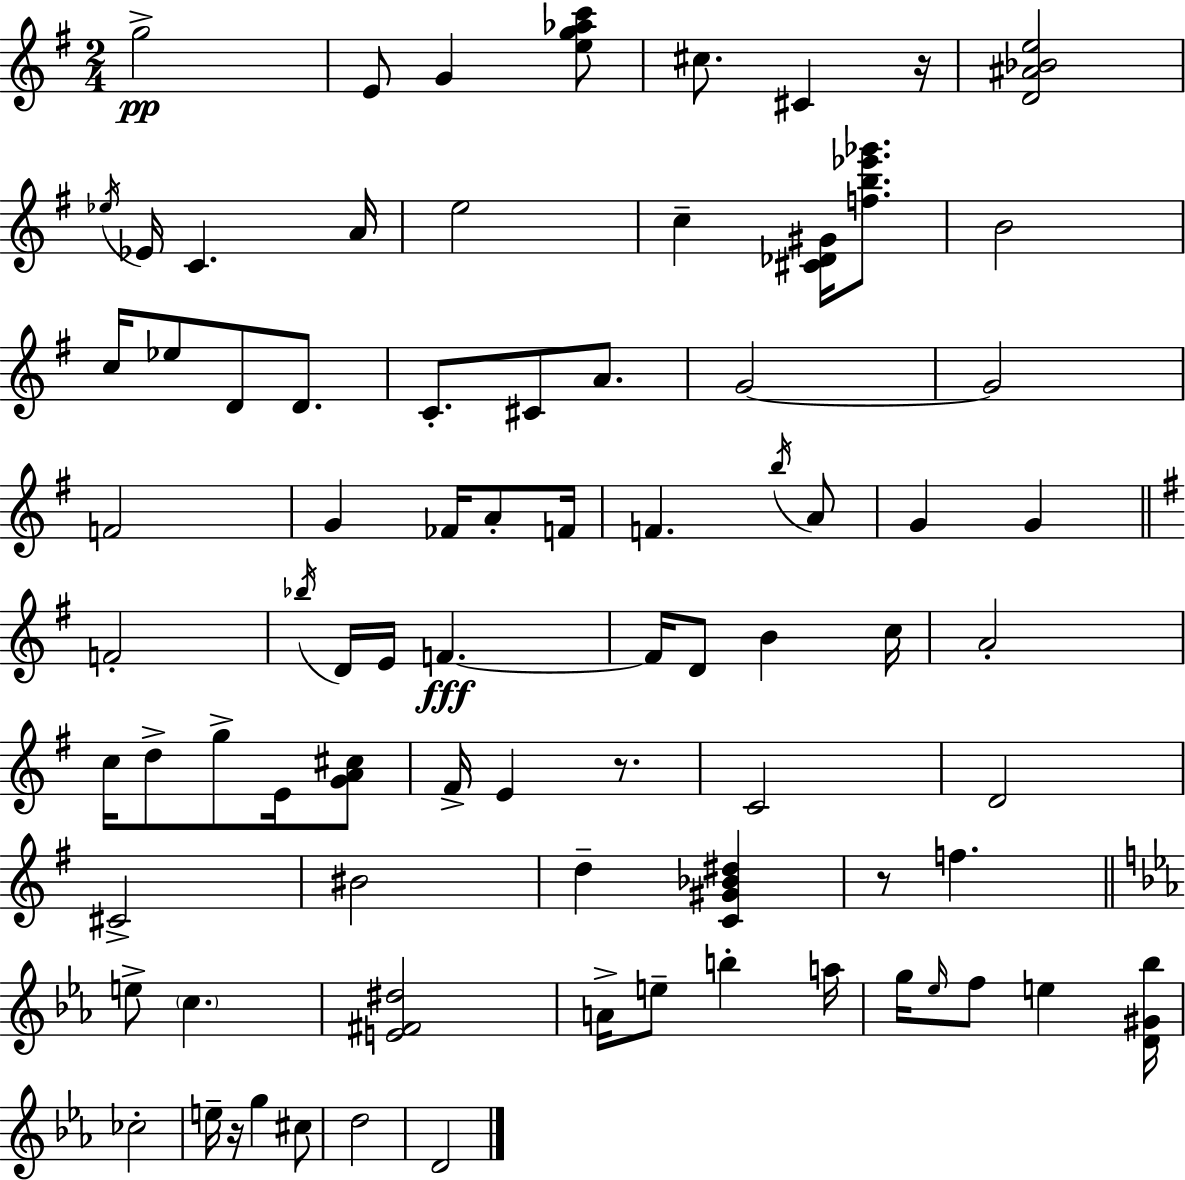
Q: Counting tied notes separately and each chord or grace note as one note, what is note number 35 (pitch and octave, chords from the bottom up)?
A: G4